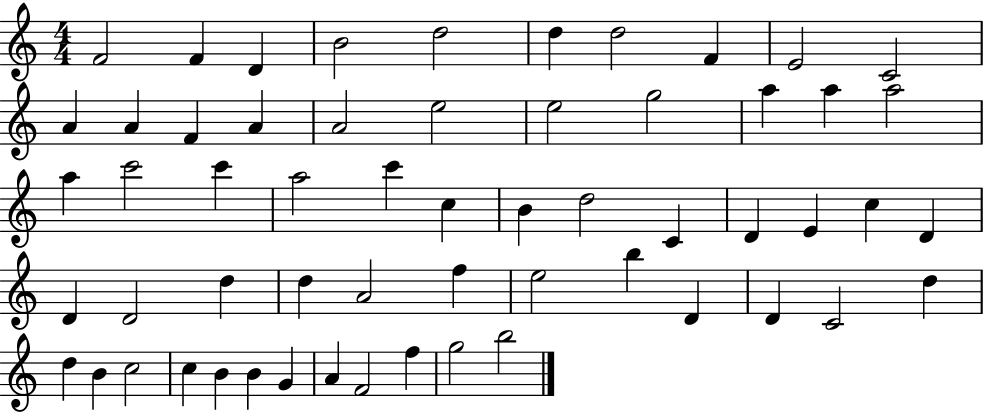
X:1
T:
M:4/4
L:1/8
K:C
F4 F2 D2 | B4 d4 | d2 d4 F2 | E4 C4 |
A2 A2 F2 A2 | A4 e4 | e4 g4 | a2 a2 a4 |
a2 c'4 c'2 | a4 c'2 c2 | B2 d4 C2 | D2 E2 c2 D2 |
D2 D4 d2 | d2 A4 f2 | e4 b2 D2 | D2 C4 d2 |
d2 B2 c4 | c2 B2 B2 G2 | A2 F4 f2 | g4 b4 |]